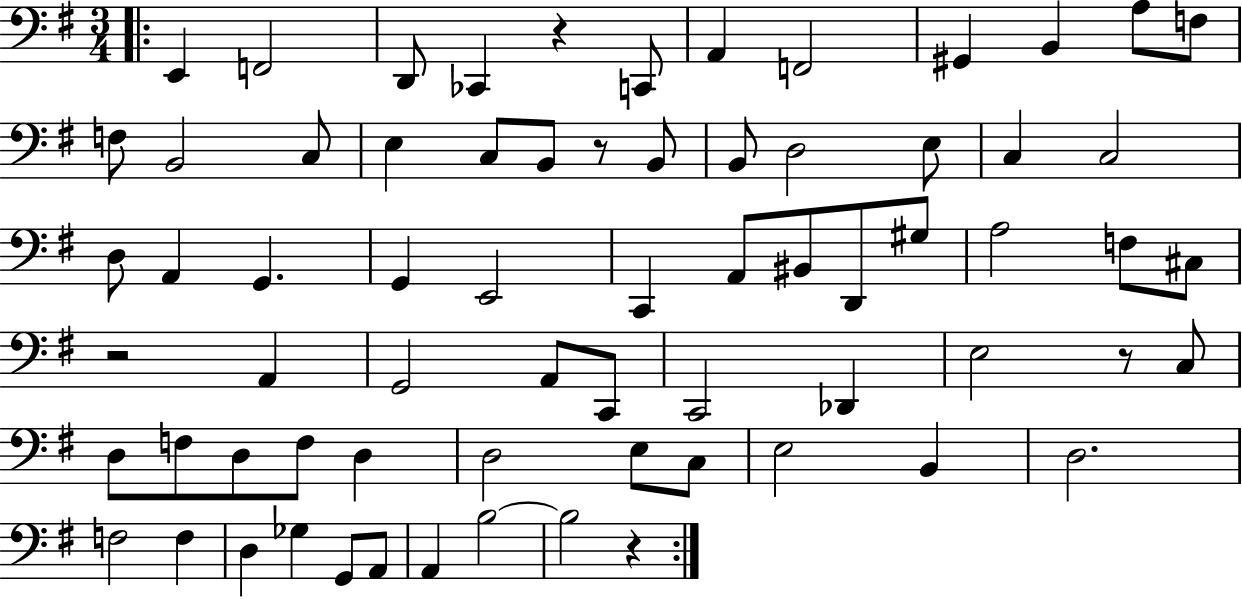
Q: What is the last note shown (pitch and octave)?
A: B3